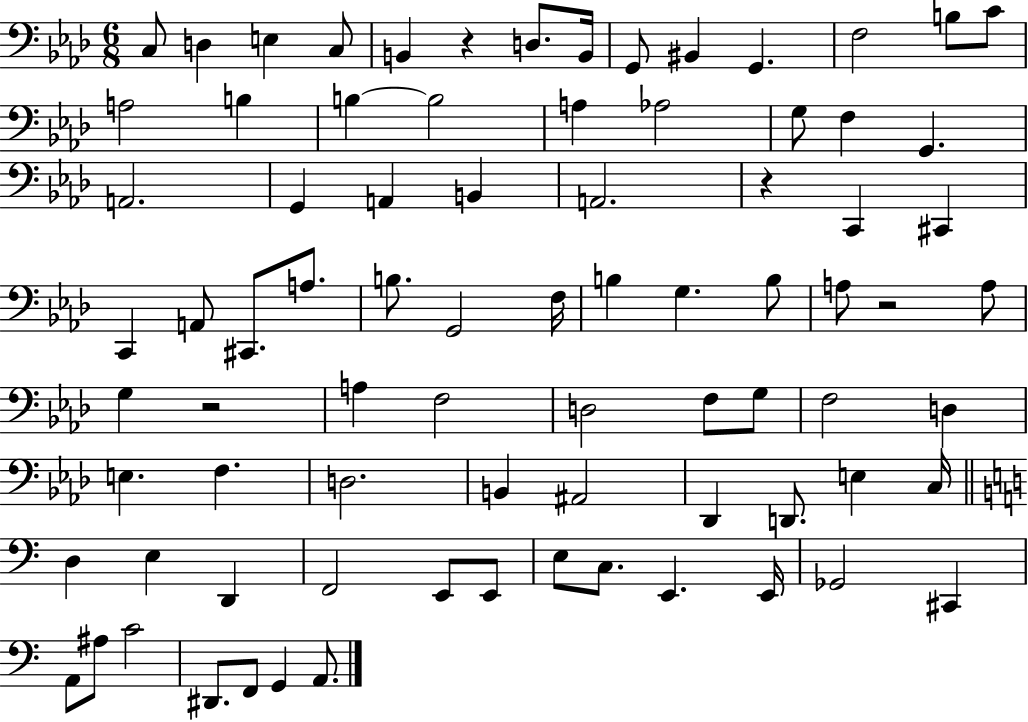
C3/e D3/q E3/q C3/e B2/q R/q D3/e. B2/s G2/e B#2/q G2/q. F3/h B3/e C4/e A3/h B3/q B3/q B3/h A3/q Ab3/h G3/e F3/q G2/q. A2/h. G2/q A2/q B2/q A2/h. R/q C2/q C#2/q C2/q A2/e C#2/e. A3/e. B3/e. G2/h F3/s B3/q G3/q. B3/e A3/e R/h A3/e G3/q R/h A3/q F3/h D3/h F3/e G3/e F3/h D3/q E3/q. F3/q. D3/h. B2/q A#2/h Db2/q D2/e. E3/q C3/s D3/q E3/q D2/q F2/h E2/e E2/e E3/e C3/e. E2/q. E2/s Gb2/h C#2/q A2/e A#3/e C4/h D#2/e. F2/e G2/q A2/e.